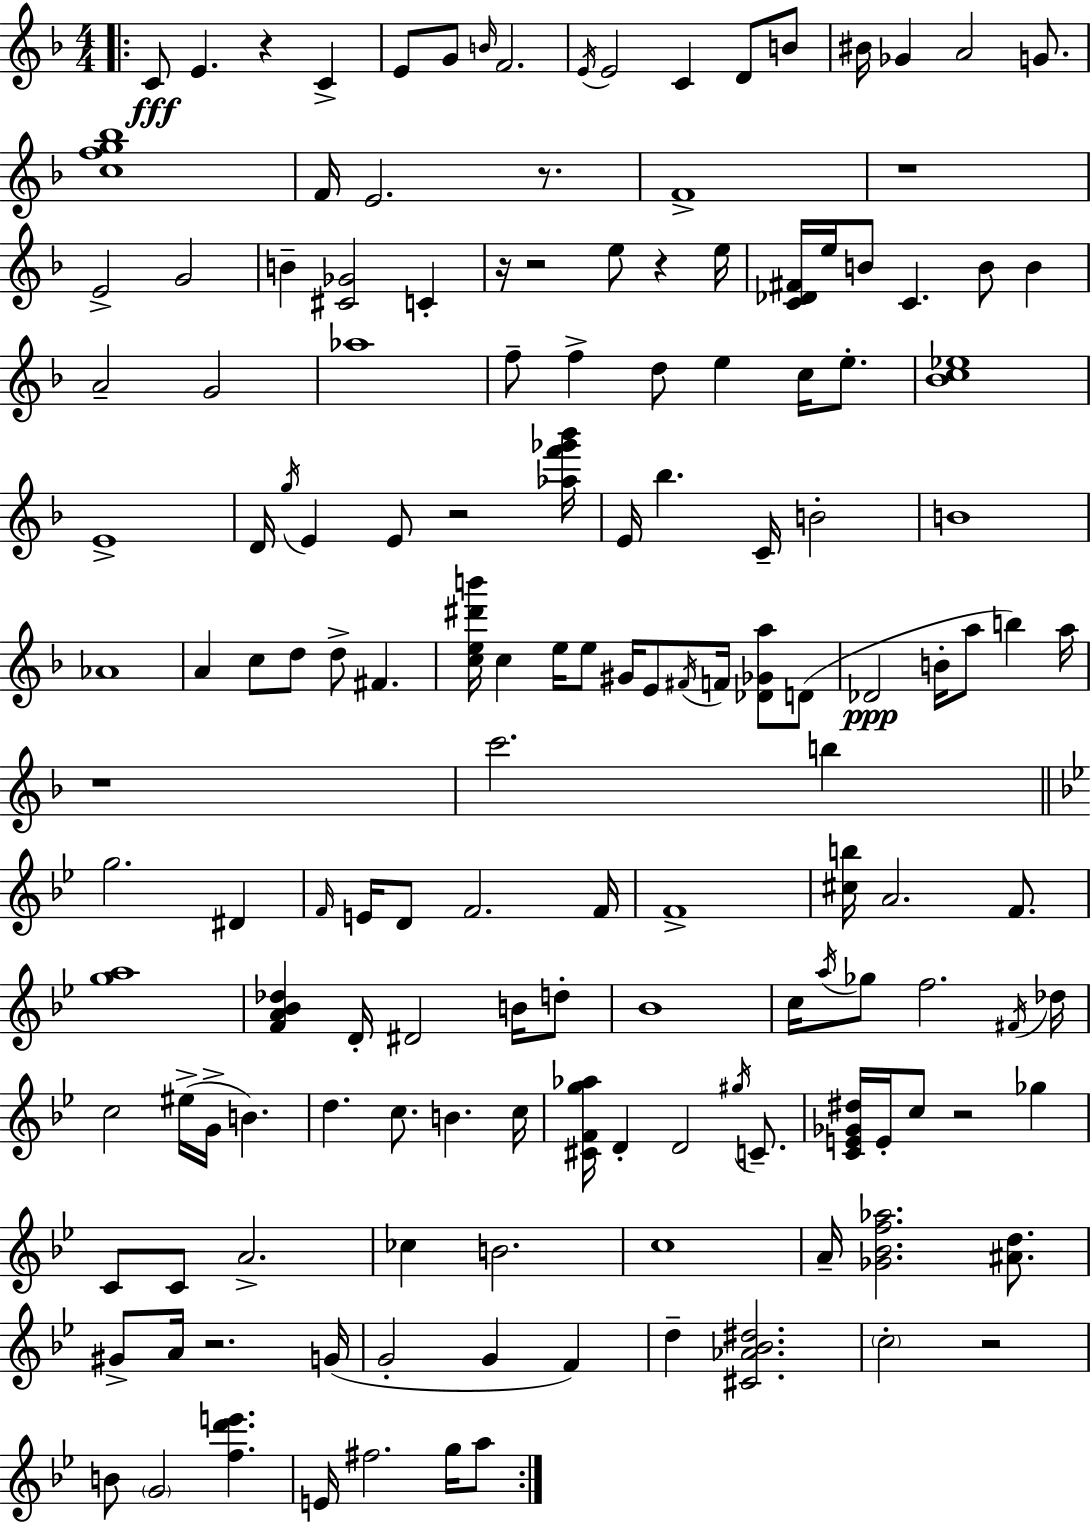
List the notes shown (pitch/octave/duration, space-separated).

C4/e E4/q. R/q C4/q E4/e G4/e {B4/s} F4/h. {E4/s} E4/h C4/q D4/e B4/e B#4/s Gb4/q A4/h G4/e. [C5,F5,G5,Bb5]/w F4/s E4/h. R/e. F4/w R/w E4/h G4/h B4/q [C#4,Gb4]/h C4/q R/s R/h E5/e R/q E5/s [C4,Db4,F#4]/s E5/s B4/e C4/q. B4/e B4/q A4/h G4/h Ab5/w F5/e F5/q D5/e E5/q C5/s E5/e. [Bb4,C5,Eb5]/w E4/w D4/s {G5/s} E4/q E4/e R/h [Ab5,F6,Gb6,Bb6]/s E4/s Bb5/q. C4/s B4/h B4/w Ab4/w A4/q C5/e D5/e D5/e F#4/q. [C5,E5,D#6,B6]/s C5/q E5/s E5/e G#4/s E4/e {F#4/s} F4/s [Db4,Gb4,A5]/e D4/e Db4/h B4/s A5/e B5/q A5/s R/w C6/h. B5/q G5/h. D#4/q {F4/s} E4/s D4/e F4/h. F4/s F4/w [C#5,B5]/s A4/h. F4/e. [G5,A5]/w [F4,A4,Bb4,Db5]/q D4/s D#4/h B4/s D5/e Bb4/w C5/s {A5/s} Gb5/e F5/h. {F#4/s} Db5/s C5/h E#5/s G4/s B4/q. D5/q. C5/e. B4/q. C5/s [C#4,F4,G5,Ab5]/s D4/q D4/h {G#5/s} C4/e. [C4,E4,Gb4,D#5]/s E4/s C5/e R/h Gb5/q C4/e C4/e A4/h. Cb5/q B4/h. C5/w A4/s [Gb4,Bb4,F5,Ab5]/h. [A#4,D5]/e. G#4/e A4/s R/h. G4/s G4/h G4/q F4/q D5/q [C#4,Ab4,Bb4,D#5]/h. C5/h R/h B4/e G4/h [F5,D6,E6]/q. E4/s F#5/h. G5/s A5/e